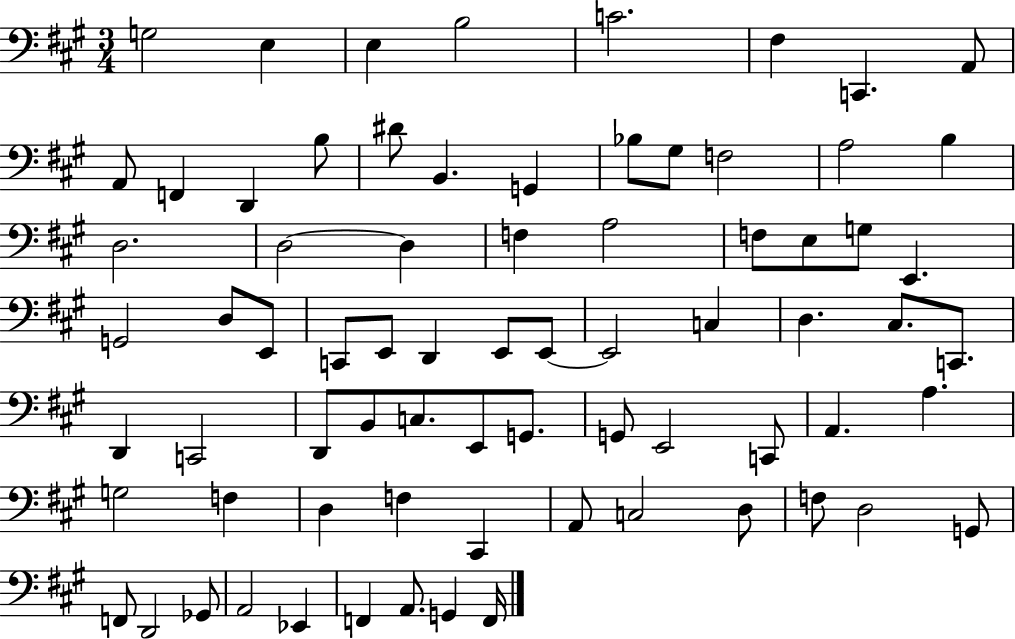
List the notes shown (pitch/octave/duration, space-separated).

G3/h E3/q E3/q B3/h C4/h. F#3/q C2/q. A2/e A2/e F2/q D2/q B3/e D#4/e B2/q. G2/q Bb3/e G#3/e F3/h A3/h B3/q D3/h. D3/h D3/q F3/q A3/h F3/e E3/e G3/e E2/q. G2/h D3/e E2/e C2/e E2/e D2/q E2/e E2/e E2/h C3/q D3/q. C#3/e. C2/e. D2/q C2/h D2/e B2/e C3/e. E2/e G2/e. G2/e E2/h C2/e A2/q. A3/q. G3/h F3/q D3/q F3/q C#2/q A2/e C3/h D3/e F3/e D3/h G2/e F2/e D2/h Gb2/e A2/h Eb2/q F2/q A2/e. G2/q F2/s